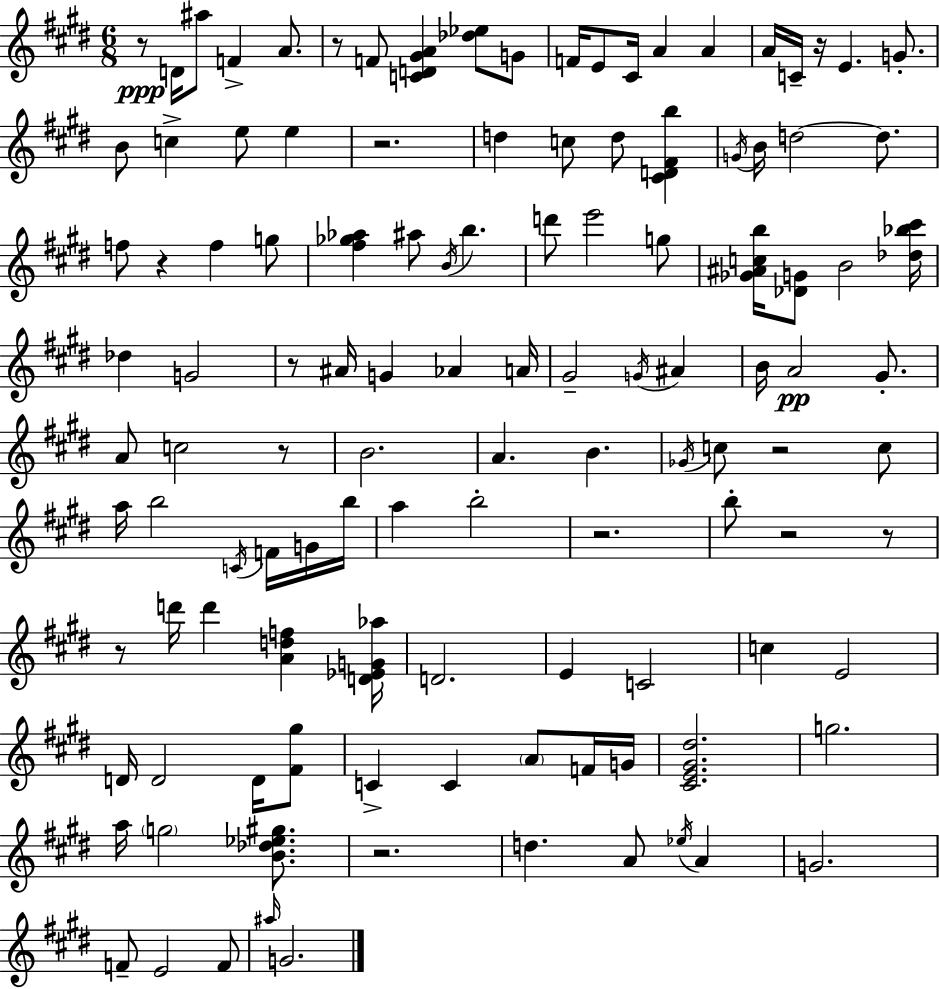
R/e D4/s A#5/e F4/q A4/e. R/e F4/e [C4,D4,G#4,A4]/q [Db5,Eb5]/e G4/e F4/s E4/e C#4/s A4/q A4/q A4/s C4/s R/s E4/q. G4/e. B4/e C5/q E5/e E5/q R/h. D5/q C5/e D5/e [C#4,D4,F#4,B5]/q {G4/s} B4/s D5/h D5/e. F5/e R/q F5/q G5/e [F#5,Gb5,Ab5]/q A#5/e {B4/s} B5/q. D6/e E6/h G5/e [Gb4,A#4,C5,B5]/s [Db4,G4]/e B4/h [Db5,Bb5,C#6]/s Db5/q G4/h R/e A#4/s G4/q Ab4/q A4/s G#4/h {G4/s} A#4/q B4/s A4/h G#4/e. A4/e C5/h R/e B4/h. A4/q. B4/q. {Gb4/s} C5/e R/h C5/e A5/s B5/h {C4/s} F4/s G4/s B5/s A5/q B5/h R/h. B5/e R/h R/e R/e D6/s D6/q [A4,D5,F5]/q [D4,Eb4,G4,Ab5]/s D4/h. E4/q C4/h C5/q E4/h D4/s D4/h D4/s [F#4,G#5]/e C4/q C4/q A4/e F4/s G4/s [C#4,E4,G#4,D#5]/h. G5/h. A5/s G5/h [B4,Db5,Eb5,G#5]/e. R/h. D5/q. A4/e {Eb5/s} A4/q G4/h. F4/e E4/h F4/e {A#5/s} G4/h.